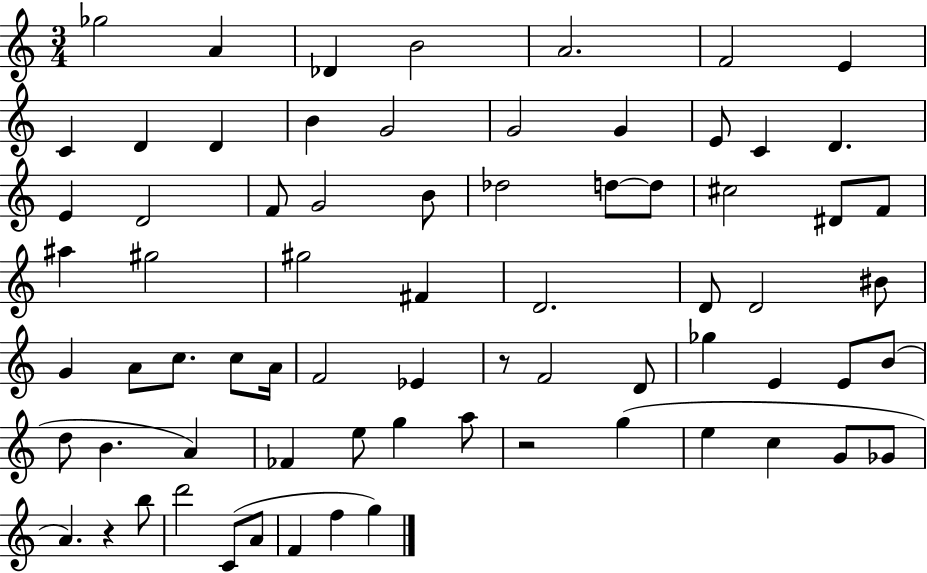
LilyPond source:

{
  \clef treble
  \numericTimeSignature
  \time 3/4
  \key c \major
  ges''2 a'4 | des'4 b'2 | a'2. | f'2 e'4 | \break c'4 d'4 d'4 | b'4 g'2 | g'2 g'4 | e'8 c'4 d'4. | \break e'4 d'2 | f'8 g'2 b'8 | des''2 d''8~ d''8 | cis''2 dis'8 f'8 | \break ais''4 gis''2 | gis''2 fis'4 | d'2. | d'8 d'2 bis'8 | \break g'4 a'8 c''8. c''8 a'16 | f'2 ees'4 | r8 f'2 d'8 | ges''4 e'4 e'8 b'8( | \break d''8 b'4. a'4) | fes'4 e''8 g''4 a''8 | r2 g''4( | e''4 c''4 g'8 ges'8 | \break a'4.) r4 b''8 | d'''2 c'8( a'8 | f'4 f''4 g''4) | \bar "|."
}